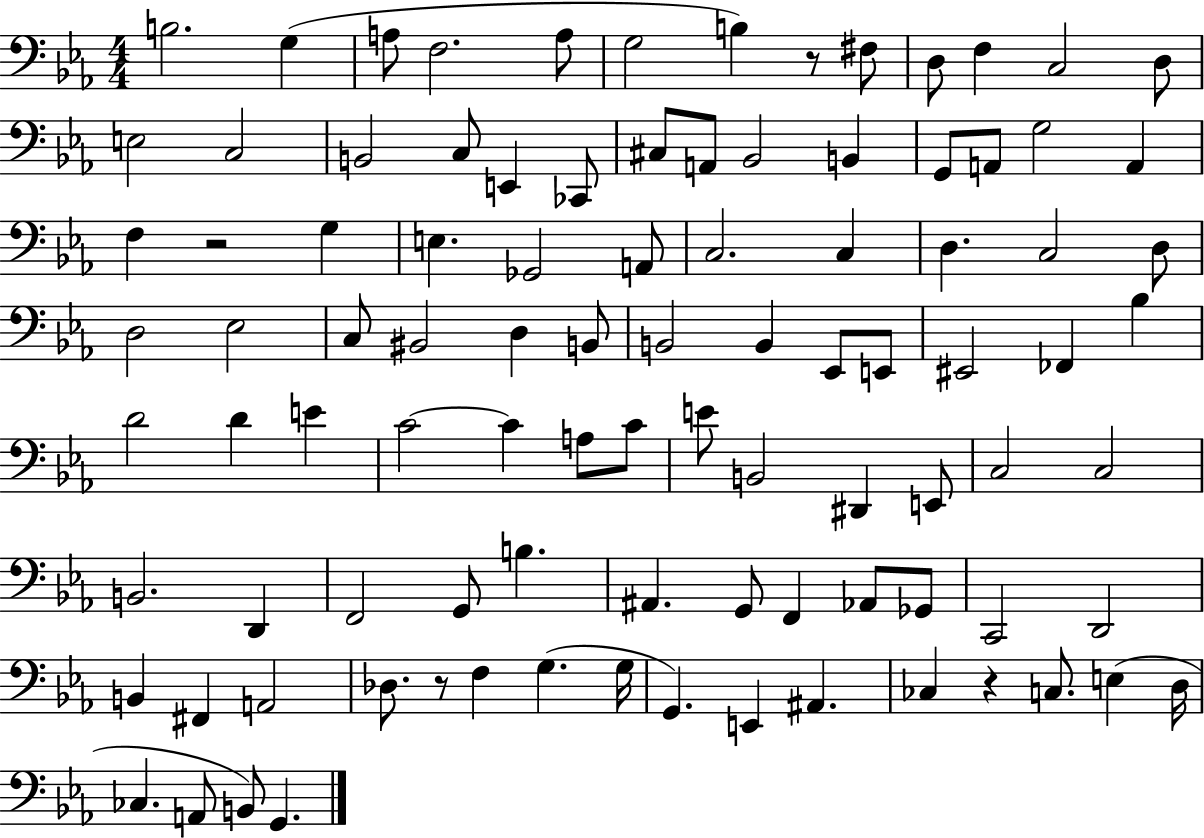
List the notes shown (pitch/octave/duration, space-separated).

B3/h. G3/q A3/e F3/h. A3/e G3/h B3/q R/e F#3/e D3/e F3/q C3/h D3/e E3/h C3/h B2/h C3/e E2/q Cb2/e C#3/e A2/e Bb2/h B2/q G2/e A2/e G3/h A2/q F3/q R/h G3/q E3/q. Gb2/h A2/e C3/h. C3/q D3/q. C3/h D3/e D3/h Eb3/h C3/e B#2/h D3/q B2/e B2/h B2/q Eb2/e E2/e E#2/h Fb2/q Bb3/q D4/h D4/q E4/q C4/h C4/q A3/e C4/e E4/e B2/h D#2/q E2/e C3/h C3/h B2/h. D2/q F2/h G2/e B3/q. A#2/q. G2/e F2/q Ab2/e Gb2/e C2/h D2/h B2/q F#2/q A2/h Db3/e. R/e F3/q G3/q. G3/s G2/q. E2/q A#2/q. Cb3/q R/q C3/e. E3/q D3/s Cb3/q. A2/e B2/e G2/q.